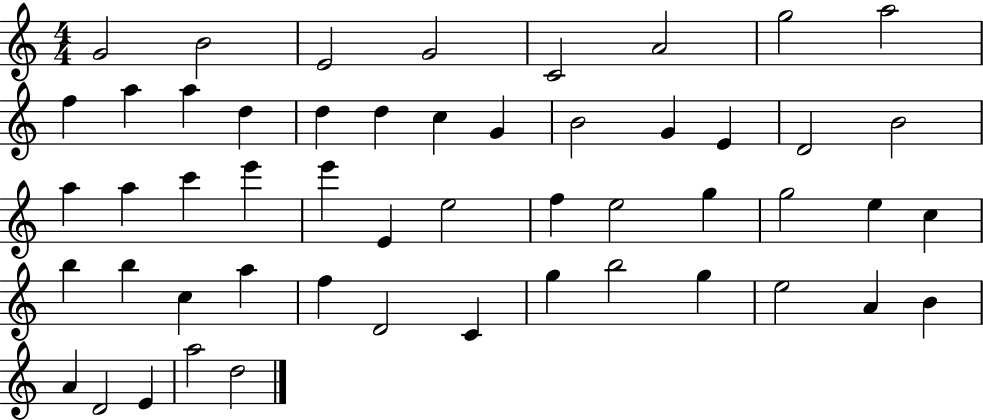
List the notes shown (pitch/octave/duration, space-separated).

G4/h B4/h E4/h G4/h C4/h A4/h G5/h A5/h F5/q A5/q A5/q D5/q D5/q D5/q C5/q G4/q B4/h G4/q E4/q D4/h B4/h A5/q A5/q C6/q E6/q E6/q E4/q E5/h F5/q E5/h G5/q G5/h E5/q C5/q B5/q B5/q C5/q A5/q F5/q D4/h C4/q G5/q B5/h G5/q E5/h A4/q B4/q A4/q D4/h E4/q A5/h D5/h